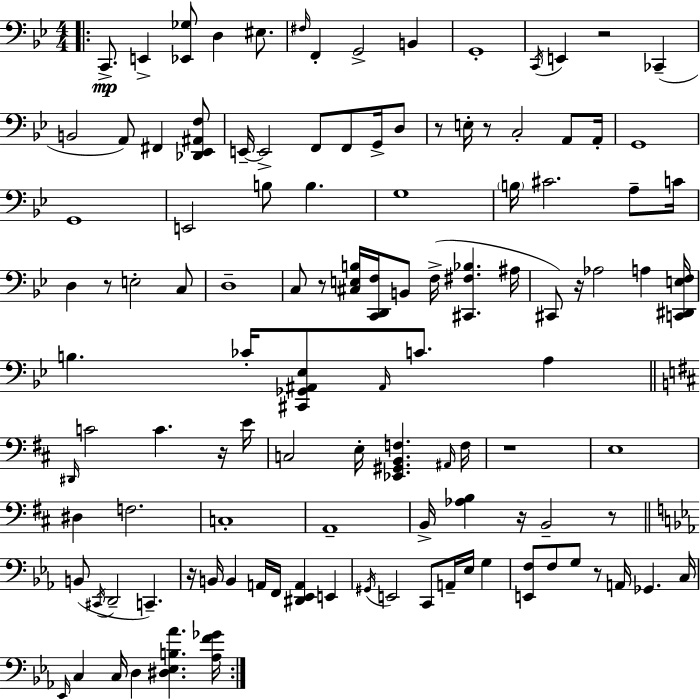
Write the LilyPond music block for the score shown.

{
  \clef bass
  \numericTimeSignature
  \time 4/4
  \key g \minor
  \repeat volta 2 { \bar ".|:" c,8.->\mp e,4-> <ees, ges>8 d4 eis8. | \grace { fis16 } f,4-. g,2-> b,4 | g,1-. | \acciaccatura { c,16 } e,4 r2 ces,4--( | \break b,2 a,8) fis,4 <des, ees, ais, f>8 | e,16--~ e,2-> f,8 f,8 g,16-> d8 | r8 e16-. r8 c2-. a,8 a,16-. | g,1 | \break g,1 | e,2 b8 b4. | g1 | \parenthesize b16 cis'2. a8-- c'16 | \break d4 r8 e2-. c8 | d1-- | c8 r8 <cis e b>16 <c, d, f>16 b,8 f16->( <cis, fis bes>4. ais16 | cis,8) r16 aes2 a4 <c, dis, e f>16 | \break b4. ces'16-. <cis, ges, ais, ees>8 \grace { ais,16 } c'8. a4 | \bar "||" \break \key b \minor \grace { dis,16 } c'2 c'4. r16 e'16 | c2 e16-. <ees, gis, b, f>4. \grace { ais,16 } f16 | r1 | e1 | \break dis4 f2. | c1-. | a,1-- | b,16-> <aes b>4 r16 b,2-- r8 | \break \bar "||" \break \key c \minor b,8( \acciaccatura { cis,16 } d,2-- c,4.--) | r16 b,16 b,4 a,16 f,16 <dis, ees, a,>4 e,4 | \acciaccatura { gis,16 } e,2 c,8 a,16-- ees16 g4 | <e, f>8 f8 g8 r8 a,16 ges,4. c16 | \break \grace { ees,16 } c4 c16 d4 <dis ees b aes'>4. <aes f' ges'>16 | }
}